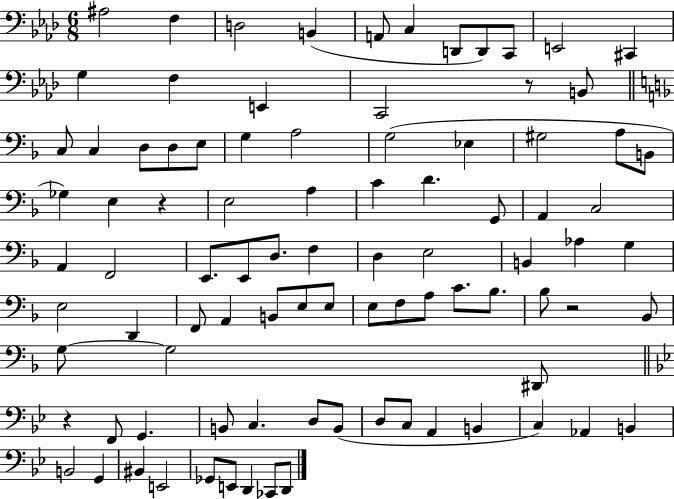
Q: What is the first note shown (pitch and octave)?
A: A#3